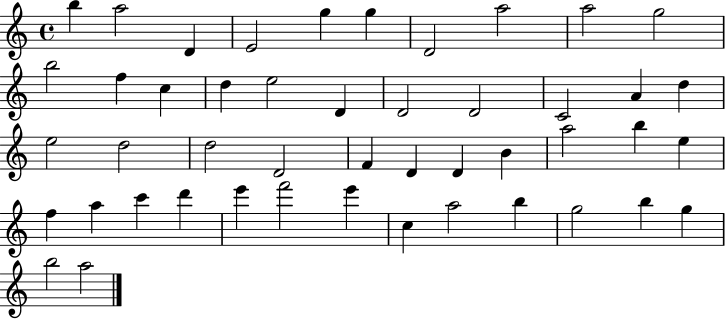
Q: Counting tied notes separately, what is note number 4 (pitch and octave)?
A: E4